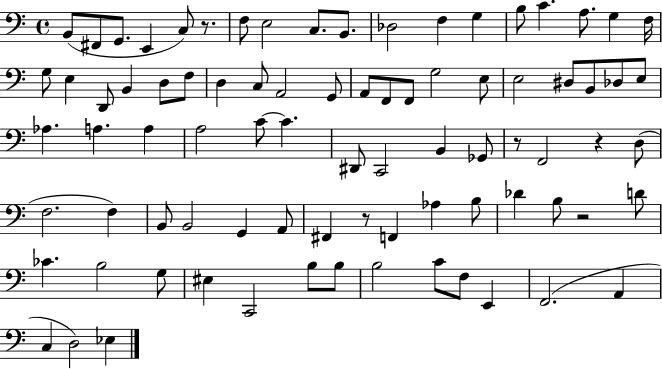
{
  \clef bass
  \time 4/4
  \defaultTimeSignature
  \key c \major
  b,8( fis,8 g,8. e,4 c8) r8. | f8 e2 c8. b,8. | des2 f4 g4 | b8 c'4. a8. g4 f16 | \break g8 e4 d,8 b,4 d8 f8 | d4 c8 a,2 g,8 | a,8 f,8 f,8 g2 e8 | e2 dis8 b,8 des8 e8 | \break aes4. a4. a4 | a2 c'8~ c'4. | dis,8 c,2 b,4 ges,8 | r8 f,2 r4 d8( | \break f2. f4) | b,8 b,2 g,4 a,8 | fis,4 r8 f,4 aes4 b8 | des'4 b8 r2 d'8 | \break ces'4. b2 g8 | eis4 c,2 b8 b8 | b2 c'8 f8 e,4 | f,2.( a,4 | \break c4 d2) ees4 | \bar "|."
}